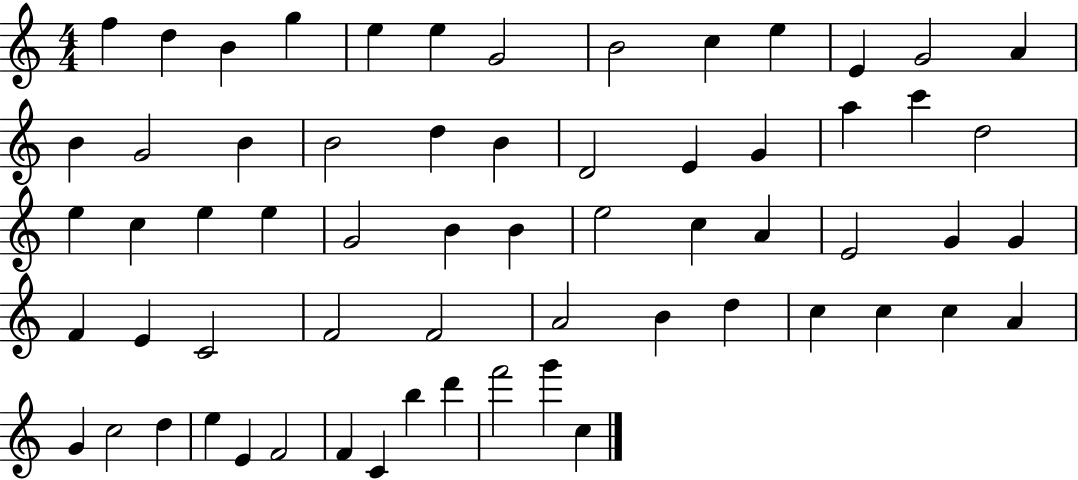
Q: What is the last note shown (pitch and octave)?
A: C5